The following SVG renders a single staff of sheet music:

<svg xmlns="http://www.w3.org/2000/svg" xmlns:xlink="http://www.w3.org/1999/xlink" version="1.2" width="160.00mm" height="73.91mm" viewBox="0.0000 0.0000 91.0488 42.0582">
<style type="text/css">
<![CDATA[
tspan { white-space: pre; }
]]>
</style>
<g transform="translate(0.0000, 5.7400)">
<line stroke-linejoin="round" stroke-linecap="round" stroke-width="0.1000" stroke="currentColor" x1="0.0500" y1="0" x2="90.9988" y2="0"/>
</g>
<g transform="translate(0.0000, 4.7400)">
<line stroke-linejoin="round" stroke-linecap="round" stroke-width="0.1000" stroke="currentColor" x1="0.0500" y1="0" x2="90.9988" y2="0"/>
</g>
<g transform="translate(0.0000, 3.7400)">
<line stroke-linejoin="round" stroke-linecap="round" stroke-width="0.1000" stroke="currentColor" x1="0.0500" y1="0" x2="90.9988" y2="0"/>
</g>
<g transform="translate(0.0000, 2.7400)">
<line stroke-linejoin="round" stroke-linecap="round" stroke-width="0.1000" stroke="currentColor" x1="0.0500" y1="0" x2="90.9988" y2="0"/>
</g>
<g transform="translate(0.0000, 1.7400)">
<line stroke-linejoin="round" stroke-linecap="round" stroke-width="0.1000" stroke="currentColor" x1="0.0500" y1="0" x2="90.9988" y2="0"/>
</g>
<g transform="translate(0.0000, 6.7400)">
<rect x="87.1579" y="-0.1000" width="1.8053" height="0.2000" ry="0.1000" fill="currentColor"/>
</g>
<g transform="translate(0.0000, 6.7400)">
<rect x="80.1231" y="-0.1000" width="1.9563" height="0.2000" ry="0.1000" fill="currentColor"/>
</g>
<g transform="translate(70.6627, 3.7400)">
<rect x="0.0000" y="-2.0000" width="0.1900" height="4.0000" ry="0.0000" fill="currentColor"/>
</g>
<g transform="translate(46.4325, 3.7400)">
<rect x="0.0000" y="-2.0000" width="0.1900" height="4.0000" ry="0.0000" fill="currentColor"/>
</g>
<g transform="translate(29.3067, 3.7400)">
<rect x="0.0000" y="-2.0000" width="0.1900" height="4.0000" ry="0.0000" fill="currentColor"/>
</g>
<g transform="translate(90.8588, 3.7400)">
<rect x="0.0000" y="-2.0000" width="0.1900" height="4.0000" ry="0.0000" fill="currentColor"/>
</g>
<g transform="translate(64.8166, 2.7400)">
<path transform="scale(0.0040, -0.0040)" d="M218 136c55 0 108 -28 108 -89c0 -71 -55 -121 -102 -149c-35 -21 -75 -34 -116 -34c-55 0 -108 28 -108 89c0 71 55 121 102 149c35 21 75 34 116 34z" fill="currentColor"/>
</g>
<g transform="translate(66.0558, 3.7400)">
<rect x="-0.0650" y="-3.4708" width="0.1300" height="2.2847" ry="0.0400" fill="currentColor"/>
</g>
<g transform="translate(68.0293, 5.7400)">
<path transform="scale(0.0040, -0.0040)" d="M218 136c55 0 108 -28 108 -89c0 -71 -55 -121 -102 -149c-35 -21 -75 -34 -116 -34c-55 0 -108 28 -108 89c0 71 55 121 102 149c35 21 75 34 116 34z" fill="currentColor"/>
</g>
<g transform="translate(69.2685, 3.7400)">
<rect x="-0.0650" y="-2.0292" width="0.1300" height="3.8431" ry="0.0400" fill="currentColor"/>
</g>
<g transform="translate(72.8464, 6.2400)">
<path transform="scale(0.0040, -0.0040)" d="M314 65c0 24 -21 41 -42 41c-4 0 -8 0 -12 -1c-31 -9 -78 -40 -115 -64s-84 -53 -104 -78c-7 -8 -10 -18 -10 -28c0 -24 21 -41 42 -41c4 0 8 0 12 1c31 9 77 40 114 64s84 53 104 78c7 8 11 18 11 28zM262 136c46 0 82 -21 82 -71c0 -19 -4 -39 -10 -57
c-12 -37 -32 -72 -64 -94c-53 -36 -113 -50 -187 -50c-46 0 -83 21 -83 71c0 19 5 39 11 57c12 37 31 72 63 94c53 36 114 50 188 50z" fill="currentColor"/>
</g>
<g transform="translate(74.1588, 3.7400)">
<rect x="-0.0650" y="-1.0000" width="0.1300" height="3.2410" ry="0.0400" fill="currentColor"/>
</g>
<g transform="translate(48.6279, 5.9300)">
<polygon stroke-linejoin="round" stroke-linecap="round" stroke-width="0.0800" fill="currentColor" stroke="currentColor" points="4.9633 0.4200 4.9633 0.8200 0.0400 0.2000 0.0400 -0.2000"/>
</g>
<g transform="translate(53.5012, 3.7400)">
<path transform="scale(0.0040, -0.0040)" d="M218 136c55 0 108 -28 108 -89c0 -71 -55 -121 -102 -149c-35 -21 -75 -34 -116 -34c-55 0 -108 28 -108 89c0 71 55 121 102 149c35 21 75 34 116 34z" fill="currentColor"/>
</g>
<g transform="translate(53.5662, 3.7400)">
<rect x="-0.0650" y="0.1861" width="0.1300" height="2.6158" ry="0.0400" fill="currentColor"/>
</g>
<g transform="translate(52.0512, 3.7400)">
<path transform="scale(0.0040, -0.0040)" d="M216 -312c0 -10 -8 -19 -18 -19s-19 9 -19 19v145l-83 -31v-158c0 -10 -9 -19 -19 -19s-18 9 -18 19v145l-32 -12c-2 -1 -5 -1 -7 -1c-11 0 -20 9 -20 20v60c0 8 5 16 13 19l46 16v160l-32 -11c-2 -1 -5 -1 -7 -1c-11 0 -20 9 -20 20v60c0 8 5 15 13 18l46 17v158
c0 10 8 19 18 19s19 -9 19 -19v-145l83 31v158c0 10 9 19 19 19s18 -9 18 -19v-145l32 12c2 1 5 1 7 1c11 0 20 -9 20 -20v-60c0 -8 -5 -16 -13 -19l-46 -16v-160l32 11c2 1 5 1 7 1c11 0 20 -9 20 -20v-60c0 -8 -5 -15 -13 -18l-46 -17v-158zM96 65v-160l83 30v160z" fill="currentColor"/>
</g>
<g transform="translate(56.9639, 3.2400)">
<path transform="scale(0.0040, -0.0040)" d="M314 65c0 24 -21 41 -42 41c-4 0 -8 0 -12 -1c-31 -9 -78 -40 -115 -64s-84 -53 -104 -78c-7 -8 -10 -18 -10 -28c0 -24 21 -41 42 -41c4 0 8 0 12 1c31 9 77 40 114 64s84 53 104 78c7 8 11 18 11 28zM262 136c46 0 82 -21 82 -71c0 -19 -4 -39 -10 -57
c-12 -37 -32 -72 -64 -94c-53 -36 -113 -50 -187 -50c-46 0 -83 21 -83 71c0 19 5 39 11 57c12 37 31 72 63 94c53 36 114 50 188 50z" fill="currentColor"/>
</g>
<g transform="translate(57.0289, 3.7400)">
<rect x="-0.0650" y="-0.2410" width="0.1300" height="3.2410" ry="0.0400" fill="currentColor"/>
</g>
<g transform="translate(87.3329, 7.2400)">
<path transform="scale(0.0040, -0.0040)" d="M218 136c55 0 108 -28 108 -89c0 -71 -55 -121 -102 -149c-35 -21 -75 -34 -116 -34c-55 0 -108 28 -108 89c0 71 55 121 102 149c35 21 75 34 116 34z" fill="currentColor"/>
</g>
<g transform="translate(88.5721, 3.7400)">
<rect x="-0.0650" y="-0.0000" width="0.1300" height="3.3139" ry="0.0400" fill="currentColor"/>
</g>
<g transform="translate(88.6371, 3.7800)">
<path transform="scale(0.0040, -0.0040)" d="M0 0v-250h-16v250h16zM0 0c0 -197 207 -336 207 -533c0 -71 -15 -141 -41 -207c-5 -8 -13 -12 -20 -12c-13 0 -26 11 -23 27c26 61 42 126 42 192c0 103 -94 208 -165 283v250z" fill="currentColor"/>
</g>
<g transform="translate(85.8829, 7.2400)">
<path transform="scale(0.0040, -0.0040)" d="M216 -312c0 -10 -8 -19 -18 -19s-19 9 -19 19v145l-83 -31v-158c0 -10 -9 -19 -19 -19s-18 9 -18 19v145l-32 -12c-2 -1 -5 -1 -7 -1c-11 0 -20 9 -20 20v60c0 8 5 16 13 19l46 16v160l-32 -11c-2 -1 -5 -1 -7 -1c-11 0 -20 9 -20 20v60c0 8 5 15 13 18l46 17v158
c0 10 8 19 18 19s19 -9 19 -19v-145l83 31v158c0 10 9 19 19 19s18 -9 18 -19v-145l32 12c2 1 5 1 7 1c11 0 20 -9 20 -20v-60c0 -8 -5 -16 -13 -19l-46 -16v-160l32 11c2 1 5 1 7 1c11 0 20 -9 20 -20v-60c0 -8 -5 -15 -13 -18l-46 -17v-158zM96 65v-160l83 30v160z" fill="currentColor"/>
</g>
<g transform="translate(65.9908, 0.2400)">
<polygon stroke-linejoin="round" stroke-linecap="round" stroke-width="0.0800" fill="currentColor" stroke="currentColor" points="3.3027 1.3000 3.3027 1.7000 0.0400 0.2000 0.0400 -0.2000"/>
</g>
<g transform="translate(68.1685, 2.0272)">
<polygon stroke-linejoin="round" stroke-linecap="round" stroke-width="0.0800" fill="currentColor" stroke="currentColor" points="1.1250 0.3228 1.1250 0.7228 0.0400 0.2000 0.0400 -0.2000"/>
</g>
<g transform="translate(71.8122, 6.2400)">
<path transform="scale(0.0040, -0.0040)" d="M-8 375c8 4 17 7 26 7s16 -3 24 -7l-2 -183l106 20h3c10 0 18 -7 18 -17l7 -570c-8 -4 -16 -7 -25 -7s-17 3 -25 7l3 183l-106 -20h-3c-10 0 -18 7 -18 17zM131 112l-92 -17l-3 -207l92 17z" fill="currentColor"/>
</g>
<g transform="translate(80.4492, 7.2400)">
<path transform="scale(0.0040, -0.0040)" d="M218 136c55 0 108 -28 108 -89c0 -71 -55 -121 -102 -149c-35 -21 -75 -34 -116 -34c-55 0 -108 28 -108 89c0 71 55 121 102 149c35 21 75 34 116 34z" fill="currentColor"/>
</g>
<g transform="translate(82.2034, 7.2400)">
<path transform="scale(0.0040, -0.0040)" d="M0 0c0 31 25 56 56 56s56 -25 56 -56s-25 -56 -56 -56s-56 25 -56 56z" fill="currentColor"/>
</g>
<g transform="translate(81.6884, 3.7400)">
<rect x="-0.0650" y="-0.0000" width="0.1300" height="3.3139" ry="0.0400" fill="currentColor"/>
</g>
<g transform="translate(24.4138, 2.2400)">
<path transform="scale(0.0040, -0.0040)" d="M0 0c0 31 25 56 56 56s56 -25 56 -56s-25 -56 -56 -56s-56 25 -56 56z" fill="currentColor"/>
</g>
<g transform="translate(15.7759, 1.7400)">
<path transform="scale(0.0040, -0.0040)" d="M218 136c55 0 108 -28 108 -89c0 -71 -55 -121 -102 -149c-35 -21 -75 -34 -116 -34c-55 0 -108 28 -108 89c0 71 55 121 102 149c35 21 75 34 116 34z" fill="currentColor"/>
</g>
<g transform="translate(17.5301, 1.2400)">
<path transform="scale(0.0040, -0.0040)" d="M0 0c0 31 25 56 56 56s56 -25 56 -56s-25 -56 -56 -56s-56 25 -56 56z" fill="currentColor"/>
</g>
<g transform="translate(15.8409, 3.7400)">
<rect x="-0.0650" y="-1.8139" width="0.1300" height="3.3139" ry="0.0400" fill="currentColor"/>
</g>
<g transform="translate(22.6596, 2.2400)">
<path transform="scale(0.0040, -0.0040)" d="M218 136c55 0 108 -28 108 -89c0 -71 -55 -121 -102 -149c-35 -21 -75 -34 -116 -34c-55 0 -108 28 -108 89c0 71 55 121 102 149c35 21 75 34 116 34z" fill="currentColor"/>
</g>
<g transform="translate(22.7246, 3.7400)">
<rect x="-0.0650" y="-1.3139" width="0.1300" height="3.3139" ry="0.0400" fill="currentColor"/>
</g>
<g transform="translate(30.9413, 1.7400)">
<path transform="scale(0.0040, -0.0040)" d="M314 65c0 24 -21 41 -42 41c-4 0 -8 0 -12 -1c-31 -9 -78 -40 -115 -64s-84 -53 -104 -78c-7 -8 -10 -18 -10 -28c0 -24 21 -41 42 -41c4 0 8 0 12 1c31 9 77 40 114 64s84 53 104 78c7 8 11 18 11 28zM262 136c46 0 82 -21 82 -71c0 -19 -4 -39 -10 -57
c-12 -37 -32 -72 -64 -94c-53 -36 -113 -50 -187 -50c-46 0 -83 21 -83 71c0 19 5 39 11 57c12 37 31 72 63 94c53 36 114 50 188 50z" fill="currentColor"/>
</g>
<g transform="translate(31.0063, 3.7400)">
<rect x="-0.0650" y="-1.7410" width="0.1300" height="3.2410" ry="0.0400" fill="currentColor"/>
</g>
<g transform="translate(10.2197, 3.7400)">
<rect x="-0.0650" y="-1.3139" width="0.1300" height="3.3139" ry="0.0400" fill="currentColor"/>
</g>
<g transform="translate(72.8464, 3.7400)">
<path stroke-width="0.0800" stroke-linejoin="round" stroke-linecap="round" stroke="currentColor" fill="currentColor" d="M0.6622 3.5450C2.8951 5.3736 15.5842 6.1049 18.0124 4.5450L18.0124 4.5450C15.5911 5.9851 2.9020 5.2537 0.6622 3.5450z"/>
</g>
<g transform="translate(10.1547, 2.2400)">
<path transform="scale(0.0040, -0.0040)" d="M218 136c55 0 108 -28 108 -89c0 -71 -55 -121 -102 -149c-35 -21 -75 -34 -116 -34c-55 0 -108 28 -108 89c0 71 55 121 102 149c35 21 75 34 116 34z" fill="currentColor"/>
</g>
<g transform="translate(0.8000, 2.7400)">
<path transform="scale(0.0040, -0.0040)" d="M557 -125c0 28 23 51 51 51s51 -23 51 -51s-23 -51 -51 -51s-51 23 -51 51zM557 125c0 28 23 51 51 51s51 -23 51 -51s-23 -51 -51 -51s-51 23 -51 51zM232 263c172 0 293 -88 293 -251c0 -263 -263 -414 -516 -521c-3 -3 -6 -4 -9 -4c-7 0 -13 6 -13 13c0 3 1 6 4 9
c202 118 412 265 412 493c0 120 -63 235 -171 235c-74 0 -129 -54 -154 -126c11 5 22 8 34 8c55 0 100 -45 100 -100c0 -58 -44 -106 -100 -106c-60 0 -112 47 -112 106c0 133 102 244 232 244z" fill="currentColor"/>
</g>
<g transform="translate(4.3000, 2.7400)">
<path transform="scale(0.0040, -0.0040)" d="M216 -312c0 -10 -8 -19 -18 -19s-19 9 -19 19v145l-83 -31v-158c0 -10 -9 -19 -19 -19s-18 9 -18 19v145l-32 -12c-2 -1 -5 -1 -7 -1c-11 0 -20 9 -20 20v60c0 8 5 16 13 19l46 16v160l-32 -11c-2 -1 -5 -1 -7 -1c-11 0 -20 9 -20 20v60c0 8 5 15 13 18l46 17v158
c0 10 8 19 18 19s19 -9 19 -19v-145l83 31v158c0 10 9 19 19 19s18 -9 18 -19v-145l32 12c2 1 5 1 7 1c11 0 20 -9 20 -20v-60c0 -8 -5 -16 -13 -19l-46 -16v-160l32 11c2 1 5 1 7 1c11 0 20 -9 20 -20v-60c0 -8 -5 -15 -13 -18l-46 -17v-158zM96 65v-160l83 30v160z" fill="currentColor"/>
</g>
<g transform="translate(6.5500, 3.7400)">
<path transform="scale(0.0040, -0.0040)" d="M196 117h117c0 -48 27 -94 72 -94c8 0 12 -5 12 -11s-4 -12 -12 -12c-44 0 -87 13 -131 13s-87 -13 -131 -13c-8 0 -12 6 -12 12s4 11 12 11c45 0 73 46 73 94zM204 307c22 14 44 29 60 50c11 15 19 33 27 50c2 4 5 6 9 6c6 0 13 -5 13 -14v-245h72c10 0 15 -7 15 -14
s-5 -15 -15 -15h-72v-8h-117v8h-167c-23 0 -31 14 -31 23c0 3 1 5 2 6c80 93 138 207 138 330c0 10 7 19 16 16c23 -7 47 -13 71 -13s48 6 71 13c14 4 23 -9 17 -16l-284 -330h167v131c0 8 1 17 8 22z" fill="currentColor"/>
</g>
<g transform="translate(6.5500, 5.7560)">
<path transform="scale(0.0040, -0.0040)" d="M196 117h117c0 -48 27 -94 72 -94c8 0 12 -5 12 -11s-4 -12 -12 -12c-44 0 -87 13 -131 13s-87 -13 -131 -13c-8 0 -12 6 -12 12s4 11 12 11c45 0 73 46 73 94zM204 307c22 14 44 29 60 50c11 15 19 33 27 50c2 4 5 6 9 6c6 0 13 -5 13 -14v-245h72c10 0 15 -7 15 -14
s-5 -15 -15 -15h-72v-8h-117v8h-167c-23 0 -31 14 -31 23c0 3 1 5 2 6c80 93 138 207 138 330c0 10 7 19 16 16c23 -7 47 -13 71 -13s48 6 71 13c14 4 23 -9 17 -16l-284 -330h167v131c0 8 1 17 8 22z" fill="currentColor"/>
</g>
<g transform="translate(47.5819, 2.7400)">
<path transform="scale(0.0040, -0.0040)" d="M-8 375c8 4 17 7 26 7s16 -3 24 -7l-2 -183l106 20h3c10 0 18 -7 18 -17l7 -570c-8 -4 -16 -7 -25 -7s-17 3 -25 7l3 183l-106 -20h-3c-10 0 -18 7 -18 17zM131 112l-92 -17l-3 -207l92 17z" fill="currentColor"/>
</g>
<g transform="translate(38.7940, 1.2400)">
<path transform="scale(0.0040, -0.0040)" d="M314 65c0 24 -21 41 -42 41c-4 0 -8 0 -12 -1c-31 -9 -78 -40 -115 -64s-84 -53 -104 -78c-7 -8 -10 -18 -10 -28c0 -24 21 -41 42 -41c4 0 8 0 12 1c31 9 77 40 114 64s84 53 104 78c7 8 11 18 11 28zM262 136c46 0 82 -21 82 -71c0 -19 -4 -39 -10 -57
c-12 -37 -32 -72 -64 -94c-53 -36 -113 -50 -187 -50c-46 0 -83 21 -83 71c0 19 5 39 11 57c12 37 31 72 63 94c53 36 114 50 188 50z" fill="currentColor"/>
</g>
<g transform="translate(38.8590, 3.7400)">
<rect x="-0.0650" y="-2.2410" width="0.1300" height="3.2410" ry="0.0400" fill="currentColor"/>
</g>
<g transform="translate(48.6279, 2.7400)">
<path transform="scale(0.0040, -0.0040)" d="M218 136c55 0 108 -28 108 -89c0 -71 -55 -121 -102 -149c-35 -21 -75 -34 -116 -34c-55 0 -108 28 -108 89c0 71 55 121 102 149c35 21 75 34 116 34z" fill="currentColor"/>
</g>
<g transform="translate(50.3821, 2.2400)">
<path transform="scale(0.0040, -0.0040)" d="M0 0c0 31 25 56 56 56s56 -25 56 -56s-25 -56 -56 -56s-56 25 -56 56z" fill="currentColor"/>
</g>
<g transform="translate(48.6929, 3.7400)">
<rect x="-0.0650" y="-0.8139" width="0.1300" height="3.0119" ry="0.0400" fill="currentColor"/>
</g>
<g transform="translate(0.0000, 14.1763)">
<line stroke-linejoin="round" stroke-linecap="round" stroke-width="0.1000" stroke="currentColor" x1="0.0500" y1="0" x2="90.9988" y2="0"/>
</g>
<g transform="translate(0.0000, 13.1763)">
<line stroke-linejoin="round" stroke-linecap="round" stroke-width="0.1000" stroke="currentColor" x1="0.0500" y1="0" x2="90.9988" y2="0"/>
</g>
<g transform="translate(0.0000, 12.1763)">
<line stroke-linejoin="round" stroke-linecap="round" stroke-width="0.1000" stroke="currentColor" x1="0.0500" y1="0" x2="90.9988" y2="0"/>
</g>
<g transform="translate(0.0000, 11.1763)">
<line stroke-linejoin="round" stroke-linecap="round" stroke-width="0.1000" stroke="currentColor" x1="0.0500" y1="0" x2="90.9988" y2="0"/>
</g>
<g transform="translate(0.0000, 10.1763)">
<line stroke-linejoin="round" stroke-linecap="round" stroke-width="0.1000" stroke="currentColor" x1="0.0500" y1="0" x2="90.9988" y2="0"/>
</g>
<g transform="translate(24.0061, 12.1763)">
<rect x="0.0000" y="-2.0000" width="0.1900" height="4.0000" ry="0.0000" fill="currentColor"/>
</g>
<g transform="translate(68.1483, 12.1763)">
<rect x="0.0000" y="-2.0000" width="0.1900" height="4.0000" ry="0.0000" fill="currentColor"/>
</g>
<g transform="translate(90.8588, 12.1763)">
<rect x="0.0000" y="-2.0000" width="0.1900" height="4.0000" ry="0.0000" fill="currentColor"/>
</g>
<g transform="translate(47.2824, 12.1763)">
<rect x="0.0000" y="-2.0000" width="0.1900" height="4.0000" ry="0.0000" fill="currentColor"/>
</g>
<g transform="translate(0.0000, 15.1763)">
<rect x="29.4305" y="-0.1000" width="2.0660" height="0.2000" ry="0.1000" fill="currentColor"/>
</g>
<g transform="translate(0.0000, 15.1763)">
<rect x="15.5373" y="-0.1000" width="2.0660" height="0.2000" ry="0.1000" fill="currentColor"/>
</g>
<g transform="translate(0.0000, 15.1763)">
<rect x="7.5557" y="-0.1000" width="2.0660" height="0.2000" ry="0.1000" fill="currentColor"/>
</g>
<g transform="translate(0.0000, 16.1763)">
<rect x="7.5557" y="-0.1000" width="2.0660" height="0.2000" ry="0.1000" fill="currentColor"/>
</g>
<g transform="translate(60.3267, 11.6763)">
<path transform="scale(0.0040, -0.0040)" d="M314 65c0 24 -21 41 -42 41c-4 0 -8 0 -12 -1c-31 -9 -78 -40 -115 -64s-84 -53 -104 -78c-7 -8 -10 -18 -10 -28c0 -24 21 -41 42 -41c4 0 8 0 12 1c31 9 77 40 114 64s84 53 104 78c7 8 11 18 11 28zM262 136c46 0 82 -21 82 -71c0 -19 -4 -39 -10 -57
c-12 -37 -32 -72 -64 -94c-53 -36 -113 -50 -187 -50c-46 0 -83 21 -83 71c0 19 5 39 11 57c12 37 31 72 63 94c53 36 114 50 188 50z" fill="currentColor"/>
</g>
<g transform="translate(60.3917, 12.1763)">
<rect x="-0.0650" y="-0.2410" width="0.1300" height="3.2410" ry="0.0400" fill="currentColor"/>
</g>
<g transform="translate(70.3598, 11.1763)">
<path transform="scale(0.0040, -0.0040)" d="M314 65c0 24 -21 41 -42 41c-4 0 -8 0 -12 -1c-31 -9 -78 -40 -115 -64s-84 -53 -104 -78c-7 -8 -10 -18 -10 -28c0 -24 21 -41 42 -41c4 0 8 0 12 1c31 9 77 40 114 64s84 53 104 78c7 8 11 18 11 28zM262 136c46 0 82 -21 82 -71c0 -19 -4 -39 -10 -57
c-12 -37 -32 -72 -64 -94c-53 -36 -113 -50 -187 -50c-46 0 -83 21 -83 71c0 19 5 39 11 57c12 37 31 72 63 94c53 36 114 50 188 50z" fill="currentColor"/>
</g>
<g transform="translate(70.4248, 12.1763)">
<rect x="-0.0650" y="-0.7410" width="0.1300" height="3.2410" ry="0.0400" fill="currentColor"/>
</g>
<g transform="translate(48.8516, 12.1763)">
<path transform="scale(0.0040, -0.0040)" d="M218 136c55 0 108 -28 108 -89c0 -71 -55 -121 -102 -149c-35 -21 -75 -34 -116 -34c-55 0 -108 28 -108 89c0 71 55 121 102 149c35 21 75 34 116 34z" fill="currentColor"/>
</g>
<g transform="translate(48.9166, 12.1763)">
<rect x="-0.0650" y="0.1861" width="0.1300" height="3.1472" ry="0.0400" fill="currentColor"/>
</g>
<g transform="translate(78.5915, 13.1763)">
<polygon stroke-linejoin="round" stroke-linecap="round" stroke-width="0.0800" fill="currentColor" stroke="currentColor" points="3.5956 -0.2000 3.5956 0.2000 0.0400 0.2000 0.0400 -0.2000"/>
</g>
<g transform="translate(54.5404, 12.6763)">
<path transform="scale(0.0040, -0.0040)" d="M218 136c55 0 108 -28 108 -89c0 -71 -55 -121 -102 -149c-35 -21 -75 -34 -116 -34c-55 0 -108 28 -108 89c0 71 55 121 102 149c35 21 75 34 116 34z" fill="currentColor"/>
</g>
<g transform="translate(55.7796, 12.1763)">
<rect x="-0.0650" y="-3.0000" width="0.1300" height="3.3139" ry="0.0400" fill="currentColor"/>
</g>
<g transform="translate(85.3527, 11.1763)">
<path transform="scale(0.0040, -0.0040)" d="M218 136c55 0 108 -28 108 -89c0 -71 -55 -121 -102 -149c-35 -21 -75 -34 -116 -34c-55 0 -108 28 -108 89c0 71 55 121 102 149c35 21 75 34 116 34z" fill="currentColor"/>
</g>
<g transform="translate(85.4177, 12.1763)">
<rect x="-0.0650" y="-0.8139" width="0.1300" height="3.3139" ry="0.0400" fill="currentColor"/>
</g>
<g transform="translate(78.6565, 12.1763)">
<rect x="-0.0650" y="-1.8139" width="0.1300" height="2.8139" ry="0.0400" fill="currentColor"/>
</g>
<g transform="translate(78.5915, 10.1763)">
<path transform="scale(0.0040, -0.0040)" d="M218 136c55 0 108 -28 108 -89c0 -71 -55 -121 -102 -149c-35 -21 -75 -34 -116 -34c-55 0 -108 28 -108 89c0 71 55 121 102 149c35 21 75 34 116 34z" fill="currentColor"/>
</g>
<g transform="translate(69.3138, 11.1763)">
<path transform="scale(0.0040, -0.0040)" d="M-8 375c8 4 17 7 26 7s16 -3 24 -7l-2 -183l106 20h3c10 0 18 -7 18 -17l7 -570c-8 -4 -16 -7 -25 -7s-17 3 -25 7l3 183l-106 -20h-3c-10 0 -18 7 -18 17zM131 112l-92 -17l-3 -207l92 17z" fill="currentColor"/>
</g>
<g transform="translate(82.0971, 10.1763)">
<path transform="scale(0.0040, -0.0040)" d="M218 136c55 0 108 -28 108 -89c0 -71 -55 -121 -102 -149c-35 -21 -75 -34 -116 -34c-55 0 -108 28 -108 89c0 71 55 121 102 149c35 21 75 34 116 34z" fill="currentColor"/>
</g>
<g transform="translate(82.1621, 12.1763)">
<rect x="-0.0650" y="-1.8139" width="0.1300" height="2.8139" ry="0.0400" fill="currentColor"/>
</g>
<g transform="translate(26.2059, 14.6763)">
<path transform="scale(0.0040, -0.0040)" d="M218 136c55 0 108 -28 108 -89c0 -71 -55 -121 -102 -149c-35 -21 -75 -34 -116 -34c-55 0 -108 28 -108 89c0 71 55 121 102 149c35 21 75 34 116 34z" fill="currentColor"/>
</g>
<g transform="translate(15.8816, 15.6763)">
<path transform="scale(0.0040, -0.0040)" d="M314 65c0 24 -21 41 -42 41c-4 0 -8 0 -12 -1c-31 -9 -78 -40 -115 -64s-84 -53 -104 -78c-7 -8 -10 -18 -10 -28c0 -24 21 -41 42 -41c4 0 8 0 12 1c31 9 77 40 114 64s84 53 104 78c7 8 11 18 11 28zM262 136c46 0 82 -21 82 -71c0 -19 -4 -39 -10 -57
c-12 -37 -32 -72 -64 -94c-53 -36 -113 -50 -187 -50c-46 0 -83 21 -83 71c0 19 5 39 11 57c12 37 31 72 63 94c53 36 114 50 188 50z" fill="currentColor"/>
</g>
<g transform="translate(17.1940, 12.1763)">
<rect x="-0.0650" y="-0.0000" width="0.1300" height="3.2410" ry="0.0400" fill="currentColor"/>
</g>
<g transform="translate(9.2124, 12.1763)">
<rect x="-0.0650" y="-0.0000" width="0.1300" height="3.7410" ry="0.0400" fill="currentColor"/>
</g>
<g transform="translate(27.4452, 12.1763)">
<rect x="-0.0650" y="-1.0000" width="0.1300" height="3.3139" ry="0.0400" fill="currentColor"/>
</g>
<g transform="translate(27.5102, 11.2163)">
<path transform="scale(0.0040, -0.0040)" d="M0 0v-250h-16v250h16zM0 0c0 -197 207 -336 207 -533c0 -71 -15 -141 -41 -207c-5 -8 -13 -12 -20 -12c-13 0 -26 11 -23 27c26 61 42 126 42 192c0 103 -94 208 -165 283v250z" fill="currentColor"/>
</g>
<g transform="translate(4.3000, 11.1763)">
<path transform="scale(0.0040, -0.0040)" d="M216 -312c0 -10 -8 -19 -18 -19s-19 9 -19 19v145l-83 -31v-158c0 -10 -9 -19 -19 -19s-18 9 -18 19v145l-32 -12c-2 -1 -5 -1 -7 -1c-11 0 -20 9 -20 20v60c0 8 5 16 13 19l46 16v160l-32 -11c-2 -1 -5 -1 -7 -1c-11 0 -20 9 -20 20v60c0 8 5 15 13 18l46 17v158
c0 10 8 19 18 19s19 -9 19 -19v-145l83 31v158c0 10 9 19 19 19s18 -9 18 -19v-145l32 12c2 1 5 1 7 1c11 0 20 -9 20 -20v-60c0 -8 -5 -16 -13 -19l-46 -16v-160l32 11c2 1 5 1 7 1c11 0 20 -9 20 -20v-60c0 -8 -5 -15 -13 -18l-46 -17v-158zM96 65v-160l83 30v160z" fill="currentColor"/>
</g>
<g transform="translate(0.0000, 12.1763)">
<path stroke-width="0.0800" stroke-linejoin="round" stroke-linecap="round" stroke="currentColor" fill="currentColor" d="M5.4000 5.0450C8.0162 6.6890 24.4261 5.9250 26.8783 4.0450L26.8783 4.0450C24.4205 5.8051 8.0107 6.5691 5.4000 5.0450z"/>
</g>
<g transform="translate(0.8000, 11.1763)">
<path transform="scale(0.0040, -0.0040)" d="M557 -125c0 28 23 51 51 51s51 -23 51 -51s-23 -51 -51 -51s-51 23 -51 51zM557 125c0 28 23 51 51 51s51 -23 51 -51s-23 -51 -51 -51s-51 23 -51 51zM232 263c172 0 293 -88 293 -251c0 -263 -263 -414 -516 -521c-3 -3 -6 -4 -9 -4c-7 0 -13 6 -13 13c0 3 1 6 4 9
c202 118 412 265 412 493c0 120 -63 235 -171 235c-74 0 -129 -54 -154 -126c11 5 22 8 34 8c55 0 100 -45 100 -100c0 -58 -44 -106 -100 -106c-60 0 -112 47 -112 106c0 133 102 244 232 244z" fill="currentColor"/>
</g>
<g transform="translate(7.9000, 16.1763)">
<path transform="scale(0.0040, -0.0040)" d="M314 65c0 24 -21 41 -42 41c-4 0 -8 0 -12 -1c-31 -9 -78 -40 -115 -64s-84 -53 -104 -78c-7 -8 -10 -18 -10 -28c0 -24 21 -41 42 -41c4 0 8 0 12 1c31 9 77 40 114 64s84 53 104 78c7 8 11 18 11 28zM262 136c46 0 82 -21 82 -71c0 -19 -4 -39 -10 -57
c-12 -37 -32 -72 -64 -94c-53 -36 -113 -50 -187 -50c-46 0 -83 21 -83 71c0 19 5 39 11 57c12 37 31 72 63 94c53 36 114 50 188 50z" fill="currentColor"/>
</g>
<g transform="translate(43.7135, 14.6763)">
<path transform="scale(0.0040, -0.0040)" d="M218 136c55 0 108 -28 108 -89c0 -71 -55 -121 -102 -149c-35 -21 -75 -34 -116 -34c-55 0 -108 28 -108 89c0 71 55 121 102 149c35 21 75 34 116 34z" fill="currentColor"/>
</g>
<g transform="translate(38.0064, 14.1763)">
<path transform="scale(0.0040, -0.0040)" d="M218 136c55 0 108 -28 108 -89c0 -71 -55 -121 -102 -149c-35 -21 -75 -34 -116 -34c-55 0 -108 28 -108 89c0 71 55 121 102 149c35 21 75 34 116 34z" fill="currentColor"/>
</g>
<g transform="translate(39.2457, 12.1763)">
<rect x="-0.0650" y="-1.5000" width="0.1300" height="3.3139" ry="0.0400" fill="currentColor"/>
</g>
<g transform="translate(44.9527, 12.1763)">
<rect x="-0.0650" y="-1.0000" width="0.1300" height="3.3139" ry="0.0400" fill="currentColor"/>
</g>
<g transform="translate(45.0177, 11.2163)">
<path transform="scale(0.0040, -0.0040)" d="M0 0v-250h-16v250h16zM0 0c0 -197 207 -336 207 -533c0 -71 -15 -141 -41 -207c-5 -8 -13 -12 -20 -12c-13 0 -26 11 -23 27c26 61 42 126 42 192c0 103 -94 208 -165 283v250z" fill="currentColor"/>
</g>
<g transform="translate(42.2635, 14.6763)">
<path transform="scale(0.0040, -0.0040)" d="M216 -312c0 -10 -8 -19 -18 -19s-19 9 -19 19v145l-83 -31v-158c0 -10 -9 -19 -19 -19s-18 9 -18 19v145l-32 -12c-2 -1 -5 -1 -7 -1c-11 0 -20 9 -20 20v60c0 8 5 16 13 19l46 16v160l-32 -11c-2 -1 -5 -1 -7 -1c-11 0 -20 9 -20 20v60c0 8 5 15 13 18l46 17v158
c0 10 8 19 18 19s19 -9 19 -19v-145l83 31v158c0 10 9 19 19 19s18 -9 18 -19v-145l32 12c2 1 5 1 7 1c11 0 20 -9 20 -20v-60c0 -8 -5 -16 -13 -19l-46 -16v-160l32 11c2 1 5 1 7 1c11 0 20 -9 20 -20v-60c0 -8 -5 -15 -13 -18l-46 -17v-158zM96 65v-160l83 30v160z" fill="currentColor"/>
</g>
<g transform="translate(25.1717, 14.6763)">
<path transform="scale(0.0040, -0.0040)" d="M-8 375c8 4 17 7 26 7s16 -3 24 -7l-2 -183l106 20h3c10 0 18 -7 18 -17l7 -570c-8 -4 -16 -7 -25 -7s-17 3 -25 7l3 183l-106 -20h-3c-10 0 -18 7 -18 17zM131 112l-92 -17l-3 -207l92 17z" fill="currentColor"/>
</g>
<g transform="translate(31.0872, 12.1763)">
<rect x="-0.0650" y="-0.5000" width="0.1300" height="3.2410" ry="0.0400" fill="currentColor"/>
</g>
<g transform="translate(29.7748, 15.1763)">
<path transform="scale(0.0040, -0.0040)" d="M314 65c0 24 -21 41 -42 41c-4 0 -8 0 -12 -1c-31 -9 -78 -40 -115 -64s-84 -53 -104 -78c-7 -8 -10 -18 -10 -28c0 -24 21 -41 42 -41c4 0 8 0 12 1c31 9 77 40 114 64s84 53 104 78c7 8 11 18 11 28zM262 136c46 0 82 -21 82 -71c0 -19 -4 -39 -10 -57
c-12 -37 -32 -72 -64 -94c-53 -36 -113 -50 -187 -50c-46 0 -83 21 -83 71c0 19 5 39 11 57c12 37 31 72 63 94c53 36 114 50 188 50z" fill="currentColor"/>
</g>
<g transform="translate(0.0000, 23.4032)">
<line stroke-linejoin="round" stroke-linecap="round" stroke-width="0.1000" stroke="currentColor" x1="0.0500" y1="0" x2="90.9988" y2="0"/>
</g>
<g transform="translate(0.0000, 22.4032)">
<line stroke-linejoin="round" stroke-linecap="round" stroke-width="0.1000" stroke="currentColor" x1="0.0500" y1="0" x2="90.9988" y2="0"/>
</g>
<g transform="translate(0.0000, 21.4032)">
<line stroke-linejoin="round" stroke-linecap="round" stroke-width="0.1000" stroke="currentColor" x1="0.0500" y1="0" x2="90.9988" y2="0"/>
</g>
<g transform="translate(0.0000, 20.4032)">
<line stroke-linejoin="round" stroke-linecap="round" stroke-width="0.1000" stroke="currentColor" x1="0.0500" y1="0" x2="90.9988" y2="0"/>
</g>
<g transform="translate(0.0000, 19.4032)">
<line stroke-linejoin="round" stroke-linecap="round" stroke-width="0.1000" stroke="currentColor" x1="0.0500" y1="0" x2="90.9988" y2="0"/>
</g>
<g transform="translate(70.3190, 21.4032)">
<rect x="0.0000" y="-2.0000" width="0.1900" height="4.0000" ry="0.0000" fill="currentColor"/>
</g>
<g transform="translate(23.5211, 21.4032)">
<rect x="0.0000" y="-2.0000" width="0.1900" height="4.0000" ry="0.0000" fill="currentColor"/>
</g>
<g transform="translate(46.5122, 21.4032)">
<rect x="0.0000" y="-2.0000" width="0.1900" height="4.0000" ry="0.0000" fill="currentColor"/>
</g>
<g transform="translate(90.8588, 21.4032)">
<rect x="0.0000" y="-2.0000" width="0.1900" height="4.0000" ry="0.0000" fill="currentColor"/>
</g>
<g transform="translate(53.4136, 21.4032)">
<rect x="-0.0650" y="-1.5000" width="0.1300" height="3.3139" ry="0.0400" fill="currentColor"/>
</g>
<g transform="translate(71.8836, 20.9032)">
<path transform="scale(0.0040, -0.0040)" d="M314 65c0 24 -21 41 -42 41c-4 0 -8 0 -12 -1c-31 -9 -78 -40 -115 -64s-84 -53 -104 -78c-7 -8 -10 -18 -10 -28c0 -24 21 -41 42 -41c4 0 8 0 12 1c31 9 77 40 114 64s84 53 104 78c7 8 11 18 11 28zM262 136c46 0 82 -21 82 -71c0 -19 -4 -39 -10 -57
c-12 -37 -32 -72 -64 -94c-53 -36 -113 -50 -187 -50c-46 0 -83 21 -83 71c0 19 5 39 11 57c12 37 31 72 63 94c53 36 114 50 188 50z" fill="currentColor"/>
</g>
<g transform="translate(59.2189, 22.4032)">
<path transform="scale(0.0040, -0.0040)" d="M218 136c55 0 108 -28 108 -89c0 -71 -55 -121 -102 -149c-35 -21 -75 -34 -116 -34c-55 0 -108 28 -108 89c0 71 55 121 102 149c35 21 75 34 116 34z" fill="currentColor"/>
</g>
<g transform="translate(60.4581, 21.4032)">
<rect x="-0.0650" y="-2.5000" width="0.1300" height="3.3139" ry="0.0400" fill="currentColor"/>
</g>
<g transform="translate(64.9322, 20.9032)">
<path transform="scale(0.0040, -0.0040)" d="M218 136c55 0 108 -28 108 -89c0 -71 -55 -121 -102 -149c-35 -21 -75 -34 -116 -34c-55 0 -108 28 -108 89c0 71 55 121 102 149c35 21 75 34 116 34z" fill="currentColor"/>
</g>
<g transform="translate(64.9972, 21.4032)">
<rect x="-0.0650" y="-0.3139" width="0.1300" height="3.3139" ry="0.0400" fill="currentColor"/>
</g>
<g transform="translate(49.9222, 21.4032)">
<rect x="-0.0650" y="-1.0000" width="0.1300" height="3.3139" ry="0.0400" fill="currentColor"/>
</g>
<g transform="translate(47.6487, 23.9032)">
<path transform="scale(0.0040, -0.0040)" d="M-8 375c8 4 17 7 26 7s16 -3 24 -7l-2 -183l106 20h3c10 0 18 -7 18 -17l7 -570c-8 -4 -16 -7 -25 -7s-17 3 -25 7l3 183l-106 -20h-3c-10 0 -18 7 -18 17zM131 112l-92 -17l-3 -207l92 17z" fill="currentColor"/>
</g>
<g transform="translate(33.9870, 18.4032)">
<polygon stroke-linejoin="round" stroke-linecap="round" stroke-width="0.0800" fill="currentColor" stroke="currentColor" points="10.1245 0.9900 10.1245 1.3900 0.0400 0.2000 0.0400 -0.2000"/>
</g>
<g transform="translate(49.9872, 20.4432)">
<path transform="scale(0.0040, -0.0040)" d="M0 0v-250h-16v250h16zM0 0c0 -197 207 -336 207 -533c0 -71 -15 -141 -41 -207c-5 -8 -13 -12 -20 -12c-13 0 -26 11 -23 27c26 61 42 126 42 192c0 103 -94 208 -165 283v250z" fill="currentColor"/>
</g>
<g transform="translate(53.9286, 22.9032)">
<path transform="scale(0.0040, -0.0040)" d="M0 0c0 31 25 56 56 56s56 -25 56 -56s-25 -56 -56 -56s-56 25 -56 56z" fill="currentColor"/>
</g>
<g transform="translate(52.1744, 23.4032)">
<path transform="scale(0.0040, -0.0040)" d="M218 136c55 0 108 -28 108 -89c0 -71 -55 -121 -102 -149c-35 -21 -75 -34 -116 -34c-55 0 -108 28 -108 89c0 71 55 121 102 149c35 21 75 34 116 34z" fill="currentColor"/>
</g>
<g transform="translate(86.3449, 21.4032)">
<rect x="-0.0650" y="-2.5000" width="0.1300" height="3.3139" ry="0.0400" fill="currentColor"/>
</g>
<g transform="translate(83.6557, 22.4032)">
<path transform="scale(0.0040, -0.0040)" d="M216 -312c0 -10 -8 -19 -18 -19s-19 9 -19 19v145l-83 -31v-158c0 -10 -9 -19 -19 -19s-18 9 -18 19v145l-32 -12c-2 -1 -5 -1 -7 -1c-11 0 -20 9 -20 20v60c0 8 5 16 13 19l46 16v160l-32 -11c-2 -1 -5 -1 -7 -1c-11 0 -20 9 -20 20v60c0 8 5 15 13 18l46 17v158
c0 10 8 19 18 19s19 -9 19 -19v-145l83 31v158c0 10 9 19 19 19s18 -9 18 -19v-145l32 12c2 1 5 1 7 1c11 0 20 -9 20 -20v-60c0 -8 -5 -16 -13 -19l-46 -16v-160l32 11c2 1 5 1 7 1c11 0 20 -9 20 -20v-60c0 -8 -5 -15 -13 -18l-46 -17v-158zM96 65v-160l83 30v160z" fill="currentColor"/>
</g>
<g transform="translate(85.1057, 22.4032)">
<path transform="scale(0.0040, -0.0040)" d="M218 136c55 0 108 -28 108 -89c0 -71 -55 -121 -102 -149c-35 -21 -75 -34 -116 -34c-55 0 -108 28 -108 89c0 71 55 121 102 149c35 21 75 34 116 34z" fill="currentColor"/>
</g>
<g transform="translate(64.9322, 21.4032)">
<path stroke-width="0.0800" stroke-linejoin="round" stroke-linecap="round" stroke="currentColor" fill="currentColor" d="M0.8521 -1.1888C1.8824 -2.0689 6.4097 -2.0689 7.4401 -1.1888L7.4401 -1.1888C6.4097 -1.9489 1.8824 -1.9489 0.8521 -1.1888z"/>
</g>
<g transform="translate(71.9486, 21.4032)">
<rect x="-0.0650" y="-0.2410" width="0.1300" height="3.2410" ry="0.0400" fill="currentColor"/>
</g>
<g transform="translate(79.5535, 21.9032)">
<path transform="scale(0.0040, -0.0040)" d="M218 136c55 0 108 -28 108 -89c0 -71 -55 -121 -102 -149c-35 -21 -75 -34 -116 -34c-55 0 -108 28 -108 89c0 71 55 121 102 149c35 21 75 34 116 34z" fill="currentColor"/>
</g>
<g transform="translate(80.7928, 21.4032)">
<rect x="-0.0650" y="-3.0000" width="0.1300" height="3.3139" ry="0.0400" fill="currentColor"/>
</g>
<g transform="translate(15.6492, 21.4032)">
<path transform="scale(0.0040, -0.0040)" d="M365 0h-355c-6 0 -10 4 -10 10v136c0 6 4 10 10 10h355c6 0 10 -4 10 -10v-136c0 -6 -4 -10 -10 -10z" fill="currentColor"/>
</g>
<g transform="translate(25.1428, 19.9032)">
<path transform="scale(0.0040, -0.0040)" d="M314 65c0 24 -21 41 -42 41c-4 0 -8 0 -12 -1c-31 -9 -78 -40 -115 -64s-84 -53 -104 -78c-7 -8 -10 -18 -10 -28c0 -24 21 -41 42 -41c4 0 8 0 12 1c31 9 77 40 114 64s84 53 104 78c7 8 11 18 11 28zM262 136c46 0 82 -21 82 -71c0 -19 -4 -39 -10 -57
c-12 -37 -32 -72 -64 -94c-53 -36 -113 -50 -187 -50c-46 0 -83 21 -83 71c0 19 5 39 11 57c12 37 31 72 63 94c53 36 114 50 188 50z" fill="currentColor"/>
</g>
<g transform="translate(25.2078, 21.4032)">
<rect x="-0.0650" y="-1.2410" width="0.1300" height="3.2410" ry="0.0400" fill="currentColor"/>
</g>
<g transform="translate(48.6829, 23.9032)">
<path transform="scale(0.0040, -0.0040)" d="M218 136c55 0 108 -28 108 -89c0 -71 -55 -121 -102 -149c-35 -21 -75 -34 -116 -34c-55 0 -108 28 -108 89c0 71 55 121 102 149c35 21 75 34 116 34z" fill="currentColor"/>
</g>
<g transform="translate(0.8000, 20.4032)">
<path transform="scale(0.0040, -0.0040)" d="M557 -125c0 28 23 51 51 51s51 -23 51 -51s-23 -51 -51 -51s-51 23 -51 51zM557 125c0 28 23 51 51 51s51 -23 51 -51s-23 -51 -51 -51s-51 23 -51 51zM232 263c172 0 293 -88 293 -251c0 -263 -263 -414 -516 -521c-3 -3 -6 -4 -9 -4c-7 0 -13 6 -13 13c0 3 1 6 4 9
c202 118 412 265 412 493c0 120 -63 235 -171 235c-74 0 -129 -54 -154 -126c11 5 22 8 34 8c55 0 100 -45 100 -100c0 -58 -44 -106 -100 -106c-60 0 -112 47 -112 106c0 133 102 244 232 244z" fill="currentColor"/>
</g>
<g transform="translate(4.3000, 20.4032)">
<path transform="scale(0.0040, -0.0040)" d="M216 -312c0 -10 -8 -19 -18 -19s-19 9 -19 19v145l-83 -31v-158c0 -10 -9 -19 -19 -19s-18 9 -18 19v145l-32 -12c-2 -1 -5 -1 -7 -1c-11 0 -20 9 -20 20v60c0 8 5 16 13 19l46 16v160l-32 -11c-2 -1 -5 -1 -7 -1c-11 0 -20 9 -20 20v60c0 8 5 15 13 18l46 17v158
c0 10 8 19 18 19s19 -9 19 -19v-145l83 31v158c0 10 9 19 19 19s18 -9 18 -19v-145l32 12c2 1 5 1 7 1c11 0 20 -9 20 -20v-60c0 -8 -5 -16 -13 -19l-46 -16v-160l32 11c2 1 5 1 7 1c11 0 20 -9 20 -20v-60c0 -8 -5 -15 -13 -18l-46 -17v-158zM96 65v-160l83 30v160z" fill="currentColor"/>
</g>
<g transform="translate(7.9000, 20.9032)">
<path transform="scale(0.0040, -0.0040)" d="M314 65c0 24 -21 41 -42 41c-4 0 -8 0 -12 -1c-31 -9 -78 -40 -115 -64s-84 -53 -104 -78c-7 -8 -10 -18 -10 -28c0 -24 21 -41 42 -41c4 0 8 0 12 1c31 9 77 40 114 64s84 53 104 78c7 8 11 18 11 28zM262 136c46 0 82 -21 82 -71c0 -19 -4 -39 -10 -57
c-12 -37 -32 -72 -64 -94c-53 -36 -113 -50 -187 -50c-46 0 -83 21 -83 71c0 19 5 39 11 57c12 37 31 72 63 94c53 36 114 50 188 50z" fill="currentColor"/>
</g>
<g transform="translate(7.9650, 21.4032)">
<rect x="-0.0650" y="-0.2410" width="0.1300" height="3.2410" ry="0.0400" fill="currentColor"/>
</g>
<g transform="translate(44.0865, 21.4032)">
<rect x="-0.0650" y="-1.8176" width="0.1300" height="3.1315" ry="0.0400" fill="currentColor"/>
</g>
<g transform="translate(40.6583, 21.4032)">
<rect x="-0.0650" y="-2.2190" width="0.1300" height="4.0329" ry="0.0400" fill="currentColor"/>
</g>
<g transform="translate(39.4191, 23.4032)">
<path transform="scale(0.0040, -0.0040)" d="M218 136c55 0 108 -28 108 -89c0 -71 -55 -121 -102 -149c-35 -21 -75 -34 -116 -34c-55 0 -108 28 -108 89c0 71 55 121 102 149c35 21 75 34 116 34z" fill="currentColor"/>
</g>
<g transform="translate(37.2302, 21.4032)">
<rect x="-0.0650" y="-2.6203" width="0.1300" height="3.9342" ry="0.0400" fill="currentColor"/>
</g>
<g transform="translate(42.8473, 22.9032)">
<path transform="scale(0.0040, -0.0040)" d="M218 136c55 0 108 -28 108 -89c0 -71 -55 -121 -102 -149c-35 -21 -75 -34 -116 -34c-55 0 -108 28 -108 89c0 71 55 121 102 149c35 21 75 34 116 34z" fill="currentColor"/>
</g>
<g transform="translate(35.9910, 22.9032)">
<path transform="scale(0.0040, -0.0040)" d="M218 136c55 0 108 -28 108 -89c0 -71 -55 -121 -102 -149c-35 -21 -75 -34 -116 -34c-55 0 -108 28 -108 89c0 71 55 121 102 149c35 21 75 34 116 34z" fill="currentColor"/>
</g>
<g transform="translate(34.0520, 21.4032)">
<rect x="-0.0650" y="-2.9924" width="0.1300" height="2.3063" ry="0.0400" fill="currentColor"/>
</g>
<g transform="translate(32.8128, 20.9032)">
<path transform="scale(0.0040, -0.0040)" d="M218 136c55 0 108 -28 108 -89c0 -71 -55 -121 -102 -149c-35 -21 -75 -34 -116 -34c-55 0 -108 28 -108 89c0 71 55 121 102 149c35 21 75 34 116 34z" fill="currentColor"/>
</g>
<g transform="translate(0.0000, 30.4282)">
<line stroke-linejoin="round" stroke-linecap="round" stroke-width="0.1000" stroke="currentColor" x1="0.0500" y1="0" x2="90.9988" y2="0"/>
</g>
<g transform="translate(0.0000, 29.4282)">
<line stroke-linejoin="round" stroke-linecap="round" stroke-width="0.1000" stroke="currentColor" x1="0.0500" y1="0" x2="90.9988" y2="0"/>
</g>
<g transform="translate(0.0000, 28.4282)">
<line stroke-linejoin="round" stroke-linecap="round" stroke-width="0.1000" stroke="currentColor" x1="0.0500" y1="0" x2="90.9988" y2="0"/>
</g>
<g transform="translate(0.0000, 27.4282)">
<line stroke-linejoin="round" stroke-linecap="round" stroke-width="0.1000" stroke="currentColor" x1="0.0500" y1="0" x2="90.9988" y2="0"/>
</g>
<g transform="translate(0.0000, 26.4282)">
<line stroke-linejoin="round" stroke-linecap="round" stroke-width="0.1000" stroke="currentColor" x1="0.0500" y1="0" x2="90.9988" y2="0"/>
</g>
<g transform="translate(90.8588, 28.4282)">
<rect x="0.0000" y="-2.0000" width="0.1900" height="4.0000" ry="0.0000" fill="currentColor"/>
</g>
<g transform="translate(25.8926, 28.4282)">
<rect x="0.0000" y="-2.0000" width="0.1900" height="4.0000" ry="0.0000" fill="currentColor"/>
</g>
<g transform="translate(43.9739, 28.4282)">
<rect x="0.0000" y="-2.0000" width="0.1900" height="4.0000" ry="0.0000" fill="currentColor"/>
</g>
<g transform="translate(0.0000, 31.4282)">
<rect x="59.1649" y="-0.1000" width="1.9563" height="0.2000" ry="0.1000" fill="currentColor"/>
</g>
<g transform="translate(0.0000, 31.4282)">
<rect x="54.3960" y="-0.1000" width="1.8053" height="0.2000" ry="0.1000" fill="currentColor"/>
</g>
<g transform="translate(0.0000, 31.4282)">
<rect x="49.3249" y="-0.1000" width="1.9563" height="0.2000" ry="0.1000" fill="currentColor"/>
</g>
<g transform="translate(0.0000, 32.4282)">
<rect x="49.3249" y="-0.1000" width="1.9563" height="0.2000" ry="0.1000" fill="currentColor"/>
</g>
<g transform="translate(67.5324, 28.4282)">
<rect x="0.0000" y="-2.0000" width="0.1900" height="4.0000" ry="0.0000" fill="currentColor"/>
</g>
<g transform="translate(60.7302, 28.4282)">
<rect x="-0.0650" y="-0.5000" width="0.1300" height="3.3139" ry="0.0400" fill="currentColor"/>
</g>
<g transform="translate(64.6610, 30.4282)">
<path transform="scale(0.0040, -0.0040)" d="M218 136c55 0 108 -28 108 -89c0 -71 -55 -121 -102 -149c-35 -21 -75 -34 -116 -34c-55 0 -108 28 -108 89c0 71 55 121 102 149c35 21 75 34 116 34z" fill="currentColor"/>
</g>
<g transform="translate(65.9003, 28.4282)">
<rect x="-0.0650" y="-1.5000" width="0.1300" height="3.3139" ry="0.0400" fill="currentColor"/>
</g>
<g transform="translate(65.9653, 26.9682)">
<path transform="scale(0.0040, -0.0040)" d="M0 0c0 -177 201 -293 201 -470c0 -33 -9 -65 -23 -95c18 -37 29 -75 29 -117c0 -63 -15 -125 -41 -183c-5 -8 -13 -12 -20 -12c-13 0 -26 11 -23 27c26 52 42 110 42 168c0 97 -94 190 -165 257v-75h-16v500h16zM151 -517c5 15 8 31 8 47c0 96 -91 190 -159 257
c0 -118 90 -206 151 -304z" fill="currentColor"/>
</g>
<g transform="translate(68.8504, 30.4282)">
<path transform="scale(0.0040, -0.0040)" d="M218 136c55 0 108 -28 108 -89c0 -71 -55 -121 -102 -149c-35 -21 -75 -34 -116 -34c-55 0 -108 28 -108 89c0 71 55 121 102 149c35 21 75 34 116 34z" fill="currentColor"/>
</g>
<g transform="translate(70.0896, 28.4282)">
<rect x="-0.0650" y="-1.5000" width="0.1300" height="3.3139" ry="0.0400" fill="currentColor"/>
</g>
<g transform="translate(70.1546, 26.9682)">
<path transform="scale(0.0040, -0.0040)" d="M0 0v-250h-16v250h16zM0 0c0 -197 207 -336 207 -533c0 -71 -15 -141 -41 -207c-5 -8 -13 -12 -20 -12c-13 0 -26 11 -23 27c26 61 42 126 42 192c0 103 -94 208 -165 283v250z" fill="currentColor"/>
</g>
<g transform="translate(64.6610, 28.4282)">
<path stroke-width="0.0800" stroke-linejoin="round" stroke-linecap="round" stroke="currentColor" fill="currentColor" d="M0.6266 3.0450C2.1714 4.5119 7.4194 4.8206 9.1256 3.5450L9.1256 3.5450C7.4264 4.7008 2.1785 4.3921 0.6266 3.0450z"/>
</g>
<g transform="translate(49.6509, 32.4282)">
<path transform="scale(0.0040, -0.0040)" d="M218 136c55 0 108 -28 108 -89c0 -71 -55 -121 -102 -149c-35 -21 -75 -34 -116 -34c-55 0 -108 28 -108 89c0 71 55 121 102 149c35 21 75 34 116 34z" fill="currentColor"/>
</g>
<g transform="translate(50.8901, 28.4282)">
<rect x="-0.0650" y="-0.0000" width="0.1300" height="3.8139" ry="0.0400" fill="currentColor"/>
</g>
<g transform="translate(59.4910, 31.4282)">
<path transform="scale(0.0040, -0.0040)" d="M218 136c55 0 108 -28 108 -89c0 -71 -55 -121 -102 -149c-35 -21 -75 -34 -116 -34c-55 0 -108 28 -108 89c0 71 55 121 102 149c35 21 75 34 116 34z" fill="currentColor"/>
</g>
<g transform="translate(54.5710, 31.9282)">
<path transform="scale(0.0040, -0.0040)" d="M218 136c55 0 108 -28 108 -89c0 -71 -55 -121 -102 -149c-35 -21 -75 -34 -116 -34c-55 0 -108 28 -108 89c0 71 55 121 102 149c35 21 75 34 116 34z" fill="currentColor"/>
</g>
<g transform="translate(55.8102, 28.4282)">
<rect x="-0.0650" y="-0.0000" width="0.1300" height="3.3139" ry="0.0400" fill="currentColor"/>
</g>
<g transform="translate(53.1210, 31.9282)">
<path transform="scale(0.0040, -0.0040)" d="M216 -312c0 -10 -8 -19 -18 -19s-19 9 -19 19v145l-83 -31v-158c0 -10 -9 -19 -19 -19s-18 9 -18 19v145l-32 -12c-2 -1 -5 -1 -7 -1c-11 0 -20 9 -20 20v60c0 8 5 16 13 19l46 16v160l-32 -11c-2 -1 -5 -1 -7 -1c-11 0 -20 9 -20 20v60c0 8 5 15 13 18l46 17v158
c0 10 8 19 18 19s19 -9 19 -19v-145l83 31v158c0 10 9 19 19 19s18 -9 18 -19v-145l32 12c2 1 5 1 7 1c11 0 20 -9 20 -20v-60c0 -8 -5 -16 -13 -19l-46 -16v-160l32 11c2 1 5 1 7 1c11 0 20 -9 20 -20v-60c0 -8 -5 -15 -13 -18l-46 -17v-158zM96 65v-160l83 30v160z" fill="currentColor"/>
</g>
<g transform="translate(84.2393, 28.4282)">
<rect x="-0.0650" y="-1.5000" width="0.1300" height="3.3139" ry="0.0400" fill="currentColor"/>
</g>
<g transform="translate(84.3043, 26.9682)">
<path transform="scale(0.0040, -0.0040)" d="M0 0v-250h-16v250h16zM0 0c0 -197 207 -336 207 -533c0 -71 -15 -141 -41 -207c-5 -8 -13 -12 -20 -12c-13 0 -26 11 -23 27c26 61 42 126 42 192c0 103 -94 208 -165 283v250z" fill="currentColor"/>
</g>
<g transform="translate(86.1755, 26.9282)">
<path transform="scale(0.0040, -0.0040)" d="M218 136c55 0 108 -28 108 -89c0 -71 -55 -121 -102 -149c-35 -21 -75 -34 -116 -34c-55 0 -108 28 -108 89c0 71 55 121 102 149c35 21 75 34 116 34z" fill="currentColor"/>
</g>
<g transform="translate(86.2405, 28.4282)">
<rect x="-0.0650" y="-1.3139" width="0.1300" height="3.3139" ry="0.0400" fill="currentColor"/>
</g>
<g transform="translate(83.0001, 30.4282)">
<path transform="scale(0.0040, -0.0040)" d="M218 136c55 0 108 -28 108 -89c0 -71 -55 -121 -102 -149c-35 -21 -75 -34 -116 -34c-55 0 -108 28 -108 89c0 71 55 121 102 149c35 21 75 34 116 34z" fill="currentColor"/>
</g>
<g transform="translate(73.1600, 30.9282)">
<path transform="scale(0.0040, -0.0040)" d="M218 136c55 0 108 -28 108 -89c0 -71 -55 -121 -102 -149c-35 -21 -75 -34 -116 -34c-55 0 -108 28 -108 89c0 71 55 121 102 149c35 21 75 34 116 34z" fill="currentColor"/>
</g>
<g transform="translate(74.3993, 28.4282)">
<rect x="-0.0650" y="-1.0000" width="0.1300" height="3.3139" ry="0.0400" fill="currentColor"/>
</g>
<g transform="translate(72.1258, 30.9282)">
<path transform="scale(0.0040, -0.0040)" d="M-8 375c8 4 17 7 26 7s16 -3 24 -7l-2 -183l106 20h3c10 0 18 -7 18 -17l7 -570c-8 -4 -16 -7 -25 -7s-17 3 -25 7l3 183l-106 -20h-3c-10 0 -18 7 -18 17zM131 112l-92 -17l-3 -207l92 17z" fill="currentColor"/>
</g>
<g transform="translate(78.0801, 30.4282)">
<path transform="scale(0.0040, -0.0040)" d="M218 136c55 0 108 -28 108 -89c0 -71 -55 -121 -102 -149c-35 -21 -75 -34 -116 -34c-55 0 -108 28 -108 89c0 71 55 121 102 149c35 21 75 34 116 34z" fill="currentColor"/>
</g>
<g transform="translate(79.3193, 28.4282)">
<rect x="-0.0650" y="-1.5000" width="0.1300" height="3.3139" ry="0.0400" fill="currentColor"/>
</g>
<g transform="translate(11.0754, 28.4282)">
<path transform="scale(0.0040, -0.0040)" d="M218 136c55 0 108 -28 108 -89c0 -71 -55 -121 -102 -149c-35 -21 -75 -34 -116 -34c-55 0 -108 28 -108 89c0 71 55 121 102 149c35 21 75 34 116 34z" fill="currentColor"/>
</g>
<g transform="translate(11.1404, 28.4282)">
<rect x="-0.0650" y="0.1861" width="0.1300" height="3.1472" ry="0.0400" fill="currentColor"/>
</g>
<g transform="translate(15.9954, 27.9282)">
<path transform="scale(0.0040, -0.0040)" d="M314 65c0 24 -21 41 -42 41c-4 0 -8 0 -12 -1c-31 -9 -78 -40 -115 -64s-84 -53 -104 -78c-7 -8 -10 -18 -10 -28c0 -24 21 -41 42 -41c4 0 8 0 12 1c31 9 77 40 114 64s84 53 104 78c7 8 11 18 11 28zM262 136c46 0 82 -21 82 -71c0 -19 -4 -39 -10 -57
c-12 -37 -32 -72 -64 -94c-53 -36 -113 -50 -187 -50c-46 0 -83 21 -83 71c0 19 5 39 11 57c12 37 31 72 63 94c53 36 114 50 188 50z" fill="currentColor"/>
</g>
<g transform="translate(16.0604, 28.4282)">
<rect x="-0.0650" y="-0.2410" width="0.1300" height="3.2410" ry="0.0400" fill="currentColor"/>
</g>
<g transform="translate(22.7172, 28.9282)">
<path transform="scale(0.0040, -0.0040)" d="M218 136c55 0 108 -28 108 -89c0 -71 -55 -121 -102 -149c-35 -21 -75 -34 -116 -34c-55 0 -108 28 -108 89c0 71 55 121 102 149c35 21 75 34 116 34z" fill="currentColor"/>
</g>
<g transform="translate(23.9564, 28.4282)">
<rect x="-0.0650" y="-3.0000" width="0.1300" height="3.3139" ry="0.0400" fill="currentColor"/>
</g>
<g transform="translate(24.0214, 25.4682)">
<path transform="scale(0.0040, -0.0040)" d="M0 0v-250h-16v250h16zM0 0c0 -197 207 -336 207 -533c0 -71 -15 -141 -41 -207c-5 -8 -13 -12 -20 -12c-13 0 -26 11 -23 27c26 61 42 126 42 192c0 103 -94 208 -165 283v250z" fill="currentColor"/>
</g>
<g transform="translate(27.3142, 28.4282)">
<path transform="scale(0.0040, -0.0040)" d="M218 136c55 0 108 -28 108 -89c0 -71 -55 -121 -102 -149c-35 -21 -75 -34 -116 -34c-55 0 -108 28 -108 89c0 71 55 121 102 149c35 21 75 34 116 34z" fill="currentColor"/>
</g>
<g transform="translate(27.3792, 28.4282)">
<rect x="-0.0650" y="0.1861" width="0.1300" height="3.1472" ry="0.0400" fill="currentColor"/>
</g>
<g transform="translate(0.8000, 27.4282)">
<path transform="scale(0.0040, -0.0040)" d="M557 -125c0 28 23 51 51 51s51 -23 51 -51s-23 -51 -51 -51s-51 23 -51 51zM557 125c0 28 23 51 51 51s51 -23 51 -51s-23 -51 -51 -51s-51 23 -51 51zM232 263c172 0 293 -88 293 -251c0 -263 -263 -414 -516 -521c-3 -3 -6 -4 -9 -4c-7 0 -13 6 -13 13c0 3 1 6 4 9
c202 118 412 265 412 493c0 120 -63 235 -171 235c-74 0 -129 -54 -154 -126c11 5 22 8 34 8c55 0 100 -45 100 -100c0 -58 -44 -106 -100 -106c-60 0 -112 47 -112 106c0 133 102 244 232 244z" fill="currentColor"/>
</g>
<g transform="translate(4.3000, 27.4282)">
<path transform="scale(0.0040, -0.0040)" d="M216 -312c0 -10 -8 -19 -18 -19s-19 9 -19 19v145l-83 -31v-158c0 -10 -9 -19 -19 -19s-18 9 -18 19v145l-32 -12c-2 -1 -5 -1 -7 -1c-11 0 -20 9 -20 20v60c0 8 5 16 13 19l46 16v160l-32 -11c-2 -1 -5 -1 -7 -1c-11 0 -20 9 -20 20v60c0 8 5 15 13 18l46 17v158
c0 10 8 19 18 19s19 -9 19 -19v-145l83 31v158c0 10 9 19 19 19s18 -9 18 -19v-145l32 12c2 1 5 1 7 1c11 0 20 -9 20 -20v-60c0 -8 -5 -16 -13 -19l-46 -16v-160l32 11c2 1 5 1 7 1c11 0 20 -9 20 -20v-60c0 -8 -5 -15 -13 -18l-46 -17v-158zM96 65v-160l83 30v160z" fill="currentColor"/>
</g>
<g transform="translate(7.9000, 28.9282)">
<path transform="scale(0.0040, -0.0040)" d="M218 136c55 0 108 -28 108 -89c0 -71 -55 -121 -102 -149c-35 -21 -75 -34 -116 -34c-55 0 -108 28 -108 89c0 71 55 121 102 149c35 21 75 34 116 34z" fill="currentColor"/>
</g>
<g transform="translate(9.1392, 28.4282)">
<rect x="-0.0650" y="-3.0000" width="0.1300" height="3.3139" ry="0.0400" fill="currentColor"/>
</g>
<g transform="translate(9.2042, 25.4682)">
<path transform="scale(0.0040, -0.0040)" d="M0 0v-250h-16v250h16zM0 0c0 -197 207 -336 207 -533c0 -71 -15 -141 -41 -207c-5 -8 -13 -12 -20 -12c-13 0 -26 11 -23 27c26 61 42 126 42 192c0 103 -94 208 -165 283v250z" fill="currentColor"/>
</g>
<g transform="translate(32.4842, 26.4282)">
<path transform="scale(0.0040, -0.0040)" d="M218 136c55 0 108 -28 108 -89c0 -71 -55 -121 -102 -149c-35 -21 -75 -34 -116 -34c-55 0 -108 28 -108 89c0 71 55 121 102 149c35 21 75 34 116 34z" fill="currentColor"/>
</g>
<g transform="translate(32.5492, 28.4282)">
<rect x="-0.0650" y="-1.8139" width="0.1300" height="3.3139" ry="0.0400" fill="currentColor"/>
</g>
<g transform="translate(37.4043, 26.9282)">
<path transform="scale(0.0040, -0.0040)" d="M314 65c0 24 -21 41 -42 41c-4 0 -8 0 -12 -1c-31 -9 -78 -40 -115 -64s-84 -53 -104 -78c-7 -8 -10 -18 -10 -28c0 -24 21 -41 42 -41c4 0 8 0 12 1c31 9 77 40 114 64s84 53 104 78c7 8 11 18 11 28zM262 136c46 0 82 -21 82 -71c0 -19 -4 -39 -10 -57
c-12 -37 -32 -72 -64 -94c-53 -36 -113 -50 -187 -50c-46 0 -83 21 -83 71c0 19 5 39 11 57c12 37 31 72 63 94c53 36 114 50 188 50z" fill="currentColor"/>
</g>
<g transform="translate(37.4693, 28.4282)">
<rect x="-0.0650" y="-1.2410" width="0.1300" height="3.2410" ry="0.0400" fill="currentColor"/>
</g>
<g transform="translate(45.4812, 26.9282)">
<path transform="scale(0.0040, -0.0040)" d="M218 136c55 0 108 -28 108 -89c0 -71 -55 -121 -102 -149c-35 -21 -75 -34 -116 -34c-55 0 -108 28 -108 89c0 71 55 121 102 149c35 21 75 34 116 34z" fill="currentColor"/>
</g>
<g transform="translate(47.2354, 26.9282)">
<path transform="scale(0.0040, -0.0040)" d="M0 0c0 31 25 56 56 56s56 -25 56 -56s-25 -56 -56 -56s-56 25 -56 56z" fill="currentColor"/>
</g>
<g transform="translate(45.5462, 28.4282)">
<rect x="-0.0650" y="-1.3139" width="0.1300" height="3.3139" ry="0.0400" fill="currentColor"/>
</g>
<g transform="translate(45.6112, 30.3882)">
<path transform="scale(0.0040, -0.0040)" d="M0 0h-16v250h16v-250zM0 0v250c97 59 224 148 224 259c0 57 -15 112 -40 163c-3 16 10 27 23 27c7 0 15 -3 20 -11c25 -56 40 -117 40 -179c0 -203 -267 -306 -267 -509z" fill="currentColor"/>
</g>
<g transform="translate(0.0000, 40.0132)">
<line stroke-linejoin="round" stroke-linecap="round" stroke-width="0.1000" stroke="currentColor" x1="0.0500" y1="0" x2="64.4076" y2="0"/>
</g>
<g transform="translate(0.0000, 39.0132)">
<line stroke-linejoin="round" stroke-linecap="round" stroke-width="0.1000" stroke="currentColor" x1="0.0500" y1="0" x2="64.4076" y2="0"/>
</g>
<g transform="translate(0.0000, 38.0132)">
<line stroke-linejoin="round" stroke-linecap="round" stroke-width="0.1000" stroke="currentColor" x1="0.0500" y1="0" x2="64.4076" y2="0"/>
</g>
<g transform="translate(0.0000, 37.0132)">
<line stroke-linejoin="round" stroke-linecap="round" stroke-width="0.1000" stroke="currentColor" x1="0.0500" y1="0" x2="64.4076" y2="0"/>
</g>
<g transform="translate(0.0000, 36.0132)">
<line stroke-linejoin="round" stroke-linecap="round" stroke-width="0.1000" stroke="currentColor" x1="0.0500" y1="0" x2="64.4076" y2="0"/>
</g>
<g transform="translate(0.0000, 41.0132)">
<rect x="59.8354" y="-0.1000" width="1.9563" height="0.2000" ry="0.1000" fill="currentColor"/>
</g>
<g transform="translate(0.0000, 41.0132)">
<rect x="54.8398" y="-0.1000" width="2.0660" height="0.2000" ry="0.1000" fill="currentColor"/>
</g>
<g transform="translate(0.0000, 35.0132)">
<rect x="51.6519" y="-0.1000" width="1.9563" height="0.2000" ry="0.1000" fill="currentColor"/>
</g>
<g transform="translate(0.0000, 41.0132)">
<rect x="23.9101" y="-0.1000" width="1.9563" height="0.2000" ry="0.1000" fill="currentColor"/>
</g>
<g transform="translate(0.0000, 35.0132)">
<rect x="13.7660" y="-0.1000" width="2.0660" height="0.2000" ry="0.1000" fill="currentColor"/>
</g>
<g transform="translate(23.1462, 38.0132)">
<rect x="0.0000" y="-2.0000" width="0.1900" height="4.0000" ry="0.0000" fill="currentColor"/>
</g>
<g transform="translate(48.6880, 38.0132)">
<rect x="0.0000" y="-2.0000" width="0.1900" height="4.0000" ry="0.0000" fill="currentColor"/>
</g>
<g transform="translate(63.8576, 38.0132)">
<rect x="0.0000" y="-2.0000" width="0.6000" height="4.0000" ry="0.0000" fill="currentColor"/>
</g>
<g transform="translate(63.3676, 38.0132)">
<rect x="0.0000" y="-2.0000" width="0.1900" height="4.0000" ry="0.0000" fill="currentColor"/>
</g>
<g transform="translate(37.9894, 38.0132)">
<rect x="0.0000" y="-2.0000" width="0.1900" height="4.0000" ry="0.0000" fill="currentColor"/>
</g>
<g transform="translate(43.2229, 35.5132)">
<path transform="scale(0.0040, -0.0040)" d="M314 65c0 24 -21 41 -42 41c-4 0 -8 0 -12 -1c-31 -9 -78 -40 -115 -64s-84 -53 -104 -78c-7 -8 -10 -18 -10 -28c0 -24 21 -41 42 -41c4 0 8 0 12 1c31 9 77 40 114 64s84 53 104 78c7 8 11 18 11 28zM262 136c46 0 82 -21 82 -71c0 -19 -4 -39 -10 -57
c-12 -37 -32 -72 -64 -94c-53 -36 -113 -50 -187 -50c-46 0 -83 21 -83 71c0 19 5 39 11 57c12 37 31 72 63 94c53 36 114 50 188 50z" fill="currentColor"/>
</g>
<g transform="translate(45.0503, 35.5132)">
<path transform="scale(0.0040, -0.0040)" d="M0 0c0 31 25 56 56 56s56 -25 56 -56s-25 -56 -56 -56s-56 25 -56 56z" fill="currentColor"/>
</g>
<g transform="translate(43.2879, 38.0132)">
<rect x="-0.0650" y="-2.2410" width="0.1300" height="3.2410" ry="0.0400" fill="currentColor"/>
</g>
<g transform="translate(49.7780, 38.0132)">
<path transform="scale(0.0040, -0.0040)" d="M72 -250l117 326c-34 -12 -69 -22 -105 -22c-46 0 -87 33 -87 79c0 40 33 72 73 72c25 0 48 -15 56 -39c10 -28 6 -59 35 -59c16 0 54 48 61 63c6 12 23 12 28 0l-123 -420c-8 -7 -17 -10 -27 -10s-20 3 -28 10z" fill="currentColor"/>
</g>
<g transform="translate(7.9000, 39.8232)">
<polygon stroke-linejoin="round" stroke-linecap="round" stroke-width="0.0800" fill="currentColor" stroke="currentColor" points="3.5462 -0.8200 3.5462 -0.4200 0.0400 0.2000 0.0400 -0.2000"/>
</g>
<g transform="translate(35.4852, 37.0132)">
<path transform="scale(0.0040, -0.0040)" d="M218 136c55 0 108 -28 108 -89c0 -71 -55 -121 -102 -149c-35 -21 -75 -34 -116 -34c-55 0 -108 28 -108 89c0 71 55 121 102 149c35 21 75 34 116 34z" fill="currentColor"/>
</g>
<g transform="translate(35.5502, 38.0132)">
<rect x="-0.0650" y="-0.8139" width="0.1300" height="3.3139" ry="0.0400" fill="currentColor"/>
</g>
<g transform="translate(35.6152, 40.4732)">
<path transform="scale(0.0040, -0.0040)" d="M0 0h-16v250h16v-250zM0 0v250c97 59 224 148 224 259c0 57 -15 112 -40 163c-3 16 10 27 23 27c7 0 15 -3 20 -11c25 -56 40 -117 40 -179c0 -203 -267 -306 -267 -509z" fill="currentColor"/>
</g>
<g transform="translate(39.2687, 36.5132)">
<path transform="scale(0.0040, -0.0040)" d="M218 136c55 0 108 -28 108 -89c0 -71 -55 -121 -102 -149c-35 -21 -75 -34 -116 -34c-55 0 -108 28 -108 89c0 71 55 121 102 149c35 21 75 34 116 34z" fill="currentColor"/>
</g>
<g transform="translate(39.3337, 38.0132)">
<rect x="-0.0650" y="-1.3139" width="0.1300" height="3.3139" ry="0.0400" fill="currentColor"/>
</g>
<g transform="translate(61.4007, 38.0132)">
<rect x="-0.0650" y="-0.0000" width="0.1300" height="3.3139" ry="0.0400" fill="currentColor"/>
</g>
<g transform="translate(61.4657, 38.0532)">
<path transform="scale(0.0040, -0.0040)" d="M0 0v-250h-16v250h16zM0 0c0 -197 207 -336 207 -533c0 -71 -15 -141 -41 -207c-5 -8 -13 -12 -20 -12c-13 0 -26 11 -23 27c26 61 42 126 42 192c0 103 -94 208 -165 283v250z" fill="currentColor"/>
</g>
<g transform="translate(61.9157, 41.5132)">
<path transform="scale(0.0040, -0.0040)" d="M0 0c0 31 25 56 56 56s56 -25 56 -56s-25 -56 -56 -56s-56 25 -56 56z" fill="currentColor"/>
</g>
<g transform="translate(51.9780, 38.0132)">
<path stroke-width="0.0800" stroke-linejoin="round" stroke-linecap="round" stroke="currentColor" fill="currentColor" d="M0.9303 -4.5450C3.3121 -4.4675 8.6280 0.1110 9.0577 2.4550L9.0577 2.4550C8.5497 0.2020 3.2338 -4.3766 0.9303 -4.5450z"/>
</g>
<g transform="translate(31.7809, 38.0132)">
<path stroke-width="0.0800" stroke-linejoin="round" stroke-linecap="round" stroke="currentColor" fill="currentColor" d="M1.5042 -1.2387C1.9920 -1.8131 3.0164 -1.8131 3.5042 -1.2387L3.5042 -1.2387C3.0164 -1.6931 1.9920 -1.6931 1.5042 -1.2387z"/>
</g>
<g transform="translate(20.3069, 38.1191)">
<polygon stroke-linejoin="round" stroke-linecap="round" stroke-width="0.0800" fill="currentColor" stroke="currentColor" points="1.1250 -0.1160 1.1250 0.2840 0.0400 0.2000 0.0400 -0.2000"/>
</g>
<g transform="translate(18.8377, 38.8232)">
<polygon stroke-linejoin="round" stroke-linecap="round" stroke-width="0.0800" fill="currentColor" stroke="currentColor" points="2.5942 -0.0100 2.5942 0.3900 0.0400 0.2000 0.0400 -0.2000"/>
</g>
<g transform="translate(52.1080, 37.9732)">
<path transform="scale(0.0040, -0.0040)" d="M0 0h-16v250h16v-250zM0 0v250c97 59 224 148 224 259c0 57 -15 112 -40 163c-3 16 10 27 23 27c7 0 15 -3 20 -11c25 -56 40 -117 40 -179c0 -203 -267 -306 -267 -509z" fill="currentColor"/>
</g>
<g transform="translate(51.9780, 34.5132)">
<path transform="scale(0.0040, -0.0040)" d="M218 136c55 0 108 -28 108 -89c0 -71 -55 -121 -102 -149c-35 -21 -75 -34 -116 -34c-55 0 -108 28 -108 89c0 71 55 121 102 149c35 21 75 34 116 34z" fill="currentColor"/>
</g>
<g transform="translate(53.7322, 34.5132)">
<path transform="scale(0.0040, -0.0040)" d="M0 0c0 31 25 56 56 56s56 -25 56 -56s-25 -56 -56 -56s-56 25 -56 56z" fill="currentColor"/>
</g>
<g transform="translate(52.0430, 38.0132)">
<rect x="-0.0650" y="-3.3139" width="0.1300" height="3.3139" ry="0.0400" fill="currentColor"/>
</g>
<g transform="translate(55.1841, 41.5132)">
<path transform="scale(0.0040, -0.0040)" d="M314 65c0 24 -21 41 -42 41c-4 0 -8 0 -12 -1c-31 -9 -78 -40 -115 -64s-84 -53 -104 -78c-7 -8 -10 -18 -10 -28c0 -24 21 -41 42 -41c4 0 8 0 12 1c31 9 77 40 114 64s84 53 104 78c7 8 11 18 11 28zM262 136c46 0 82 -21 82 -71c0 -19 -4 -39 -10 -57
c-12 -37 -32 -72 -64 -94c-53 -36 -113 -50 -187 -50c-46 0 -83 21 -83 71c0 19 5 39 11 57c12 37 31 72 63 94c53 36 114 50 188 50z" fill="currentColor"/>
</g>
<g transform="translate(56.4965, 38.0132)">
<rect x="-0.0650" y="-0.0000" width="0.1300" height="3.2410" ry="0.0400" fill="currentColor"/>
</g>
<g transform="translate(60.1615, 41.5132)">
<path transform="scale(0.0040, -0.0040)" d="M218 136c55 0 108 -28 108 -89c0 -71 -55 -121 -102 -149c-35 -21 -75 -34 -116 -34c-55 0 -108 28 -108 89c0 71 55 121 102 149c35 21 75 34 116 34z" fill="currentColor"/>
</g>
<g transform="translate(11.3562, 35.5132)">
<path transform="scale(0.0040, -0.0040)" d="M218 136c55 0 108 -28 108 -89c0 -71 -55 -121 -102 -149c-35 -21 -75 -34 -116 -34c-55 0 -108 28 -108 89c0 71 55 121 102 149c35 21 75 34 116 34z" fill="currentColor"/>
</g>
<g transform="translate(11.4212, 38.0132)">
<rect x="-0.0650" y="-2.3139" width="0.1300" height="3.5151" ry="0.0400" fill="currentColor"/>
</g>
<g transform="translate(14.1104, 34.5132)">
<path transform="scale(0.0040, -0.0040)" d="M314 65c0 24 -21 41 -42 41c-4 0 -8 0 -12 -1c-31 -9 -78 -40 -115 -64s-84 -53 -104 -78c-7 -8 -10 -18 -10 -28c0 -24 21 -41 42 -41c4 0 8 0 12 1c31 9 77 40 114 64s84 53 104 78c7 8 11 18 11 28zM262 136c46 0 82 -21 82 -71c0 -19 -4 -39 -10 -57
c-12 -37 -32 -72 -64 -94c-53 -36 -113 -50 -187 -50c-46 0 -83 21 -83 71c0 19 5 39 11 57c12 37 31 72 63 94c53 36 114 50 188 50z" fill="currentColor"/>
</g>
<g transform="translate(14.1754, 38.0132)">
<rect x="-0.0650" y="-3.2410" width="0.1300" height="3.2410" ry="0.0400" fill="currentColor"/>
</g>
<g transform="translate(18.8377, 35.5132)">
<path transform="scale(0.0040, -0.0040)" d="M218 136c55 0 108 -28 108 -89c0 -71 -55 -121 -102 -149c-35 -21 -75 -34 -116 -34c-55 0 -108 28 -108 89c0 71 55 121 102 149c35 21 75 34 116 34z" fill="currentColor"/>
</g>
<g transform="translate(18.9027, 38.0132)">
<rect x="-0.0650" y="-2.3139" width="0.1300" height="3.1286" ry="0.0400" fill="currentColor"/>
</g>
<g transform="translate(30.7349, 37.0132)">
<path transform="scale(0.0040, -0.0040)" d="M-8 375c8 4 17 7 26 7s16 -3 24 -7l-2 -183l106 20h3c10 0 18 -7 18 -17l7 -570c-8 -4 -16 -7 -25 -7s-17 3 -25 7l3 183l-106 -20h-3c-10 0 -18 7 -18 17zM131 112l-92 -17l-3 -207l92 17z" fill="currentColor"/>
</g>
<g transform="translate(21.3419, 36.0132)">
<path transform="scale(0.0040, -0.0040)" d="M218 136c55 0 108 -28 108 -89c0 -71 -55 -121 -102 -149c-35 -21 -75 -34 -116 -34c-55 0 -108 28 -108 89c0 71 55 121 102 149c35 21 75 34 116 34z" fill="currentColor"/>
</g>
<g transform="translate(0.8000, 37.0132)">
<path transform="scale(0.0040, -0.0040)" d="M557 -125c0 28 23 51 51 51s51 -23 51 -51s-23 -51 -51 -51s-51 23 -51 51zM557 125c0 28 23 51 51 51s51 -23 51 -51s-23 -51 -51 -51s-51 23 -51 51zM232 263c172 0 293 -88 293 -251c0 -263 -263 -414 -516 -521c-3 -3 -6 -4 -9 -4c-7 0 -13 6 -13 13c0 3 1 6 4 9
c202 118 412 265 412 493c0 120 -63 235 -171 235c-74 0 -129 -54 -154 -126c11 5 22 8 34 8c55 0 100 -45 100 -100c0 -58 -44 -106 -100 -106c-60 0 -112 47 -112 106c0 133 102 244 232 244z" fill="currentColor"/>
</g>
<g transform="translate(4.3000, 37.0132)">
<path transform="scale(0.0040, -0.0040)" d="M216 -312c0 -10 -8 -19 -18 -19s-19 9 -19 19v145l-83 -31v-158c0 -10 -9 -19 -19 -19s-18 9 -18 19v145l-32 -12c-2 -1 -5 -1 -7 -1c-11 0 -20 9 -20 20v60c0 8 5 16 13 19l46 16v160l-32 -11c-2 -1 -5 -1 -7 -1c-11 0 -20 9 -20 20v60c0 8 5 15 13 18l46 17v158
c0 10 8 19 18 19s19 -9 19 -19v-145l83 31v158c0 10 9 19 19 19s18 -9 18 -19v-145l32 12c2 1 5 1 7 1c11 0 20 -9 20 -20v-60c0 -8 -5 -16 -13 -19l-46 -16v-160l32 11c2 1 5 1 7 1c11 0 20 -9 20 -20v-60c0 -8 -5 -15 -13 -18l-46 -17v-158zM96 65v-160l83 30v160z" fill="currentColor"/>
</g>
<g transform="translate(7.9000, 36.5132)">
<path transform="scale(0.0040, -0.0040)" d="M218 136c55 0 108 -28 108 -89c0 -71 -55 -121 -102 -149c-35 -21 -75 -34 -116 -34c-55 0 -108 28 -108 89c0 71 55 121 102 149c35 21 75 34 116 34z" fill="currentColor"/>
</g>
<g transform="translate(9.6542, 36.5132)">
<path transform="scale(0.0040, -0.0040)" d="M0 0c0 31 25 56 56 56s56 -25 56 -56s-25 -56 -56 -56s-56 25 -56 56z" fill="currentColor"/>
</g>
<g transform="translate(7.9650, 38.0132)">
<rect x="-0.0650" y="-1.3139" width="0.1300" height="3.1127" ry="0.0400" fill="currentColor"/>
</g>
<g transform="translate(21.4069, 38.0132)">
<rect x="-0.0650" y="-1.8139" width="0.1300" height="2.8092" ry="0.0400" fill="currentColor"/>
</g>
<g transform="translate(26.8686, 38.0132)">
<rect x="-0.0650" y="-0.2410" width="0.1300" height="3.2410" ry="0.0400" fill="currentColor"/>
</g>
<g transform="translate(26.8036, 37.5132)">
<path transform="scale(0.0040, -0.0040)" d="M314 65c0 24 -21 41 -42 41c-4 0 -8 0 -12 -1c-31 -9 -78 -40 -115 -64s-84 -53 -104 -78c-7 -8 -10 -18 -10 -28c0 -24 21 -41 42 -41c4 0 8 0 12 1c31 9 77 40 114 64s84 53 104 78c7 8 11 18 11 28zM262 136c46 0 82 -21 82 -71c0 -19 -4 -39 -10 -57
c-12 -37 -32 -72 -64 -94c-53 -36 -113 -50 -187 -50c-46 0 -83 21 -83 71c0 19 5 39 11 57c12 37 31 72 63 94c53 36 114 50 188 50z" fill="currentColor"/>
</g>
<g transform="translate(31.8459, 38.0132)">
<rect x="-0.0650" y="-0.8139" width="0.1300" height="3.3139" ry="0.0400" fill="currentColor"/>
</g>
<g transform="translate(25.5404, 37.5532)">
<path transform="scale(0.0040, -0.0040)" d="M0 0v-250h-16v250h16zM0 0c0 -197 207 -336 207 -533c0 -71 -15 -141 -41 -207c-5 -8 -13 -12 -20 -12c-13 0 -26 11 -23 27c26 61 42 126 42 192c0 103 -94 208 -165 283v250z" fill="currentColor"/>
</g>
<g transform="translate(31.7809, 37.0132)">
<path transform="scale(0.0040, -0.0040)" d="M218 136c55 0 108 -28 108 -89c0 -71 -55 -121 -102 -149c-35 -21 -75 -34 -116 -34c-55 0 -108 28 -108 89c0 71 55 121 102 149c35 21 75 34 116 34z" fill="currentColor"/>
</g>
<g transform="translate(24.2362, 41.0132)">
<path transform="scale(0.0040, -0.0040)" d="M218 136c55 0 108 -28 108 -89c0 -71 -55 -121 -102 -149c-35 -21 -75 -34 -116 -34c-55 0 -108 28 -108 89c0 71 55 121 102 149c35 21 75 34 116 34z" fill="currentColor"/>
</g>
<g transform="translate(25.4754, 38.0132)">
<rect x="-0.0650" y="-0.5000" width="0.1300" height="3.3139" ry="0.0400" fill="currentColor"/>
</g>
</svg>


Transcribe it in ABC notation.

X:1
T:
M:4/4
L:1/8
K:G clef=bass
G,2 A,3 G,3 | A,4 B,4 | =F,3/2 ^D, E,4 =F, G,,/2 | (=F,,4 D,,3 ^D,, |
C,,4 D,,4 | =F,,) E,,4 G,,2 ^F,, | D,2 C,2 E,4 | =F,4 A, A, =F,2 |
E,4 z4 | G,4 E, A,, G,, A,, | =F,, G,,3 B,,2 E,2- | E,4 C,2 ^B,,2 |
C, D,2 E,4 C, | D,2 A,2 G,4 | G,3/2 C,,2 ^D,,2 E,,2 (G,,/2 | G,, =F,,2) G,,2 G,, G,2 |
G,3/2 B, D4 B, A,/2 | E,, E,4 =F,2- =F, | G,2 B,6 | z (D3/2 D,,4 D,,3/2) |]